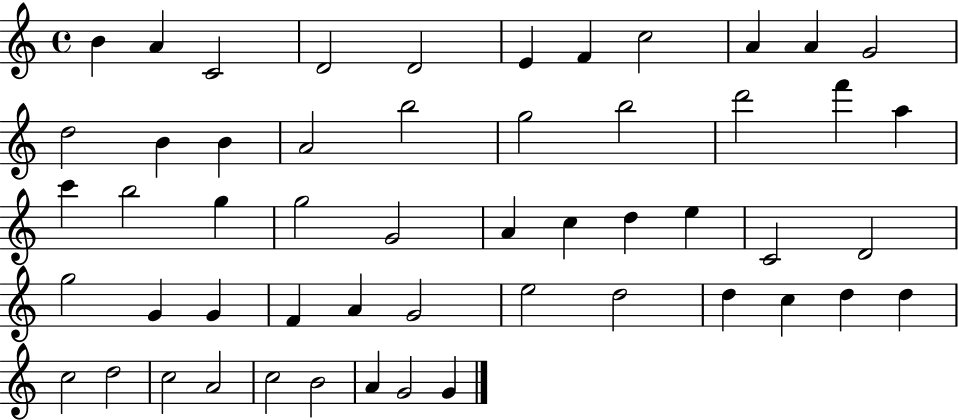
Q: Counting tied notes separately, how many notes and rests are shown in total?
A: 53